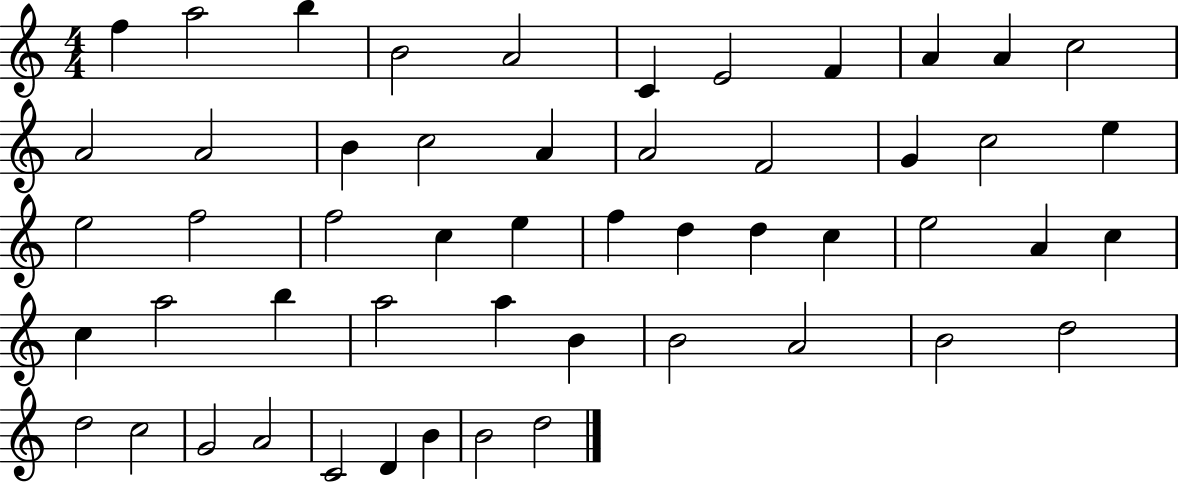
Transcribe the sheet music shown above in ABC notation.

X:1
T:
M:4/4
L:1/8
K:C
f2 a4 b2 | B4 A4 | C2 E4 F2 | A2 A2 c4 |
A4 A4 | B2 c4 A2 | A4 F4 | G2 c4 e2 |
e4 f4 | f4 c2 e2 | f2 d2 d2 c2 | e4 A2 c2 |
c2 a4 b2 | a4 a2 B2 | B4 A4 | B4 d4 |
d4 c4 | G4 A4 | C4 D2 B2 | B4 d4 |]